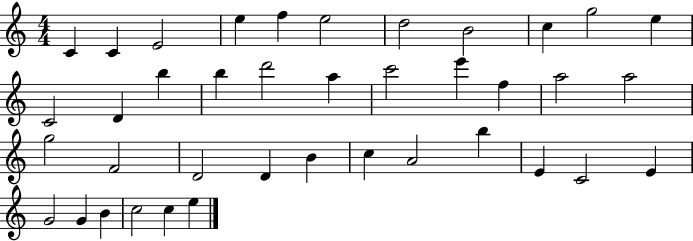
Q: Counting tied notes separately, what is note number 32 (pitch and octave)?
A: C4